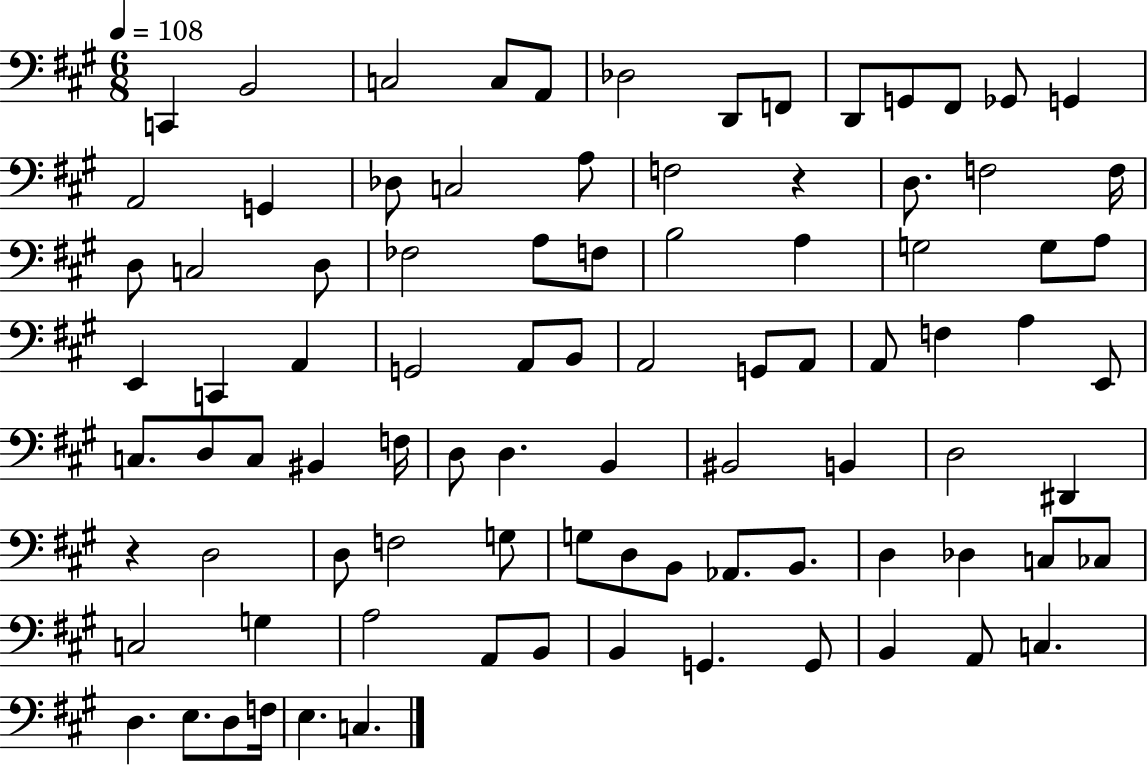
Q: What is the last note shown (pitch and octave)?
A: C3